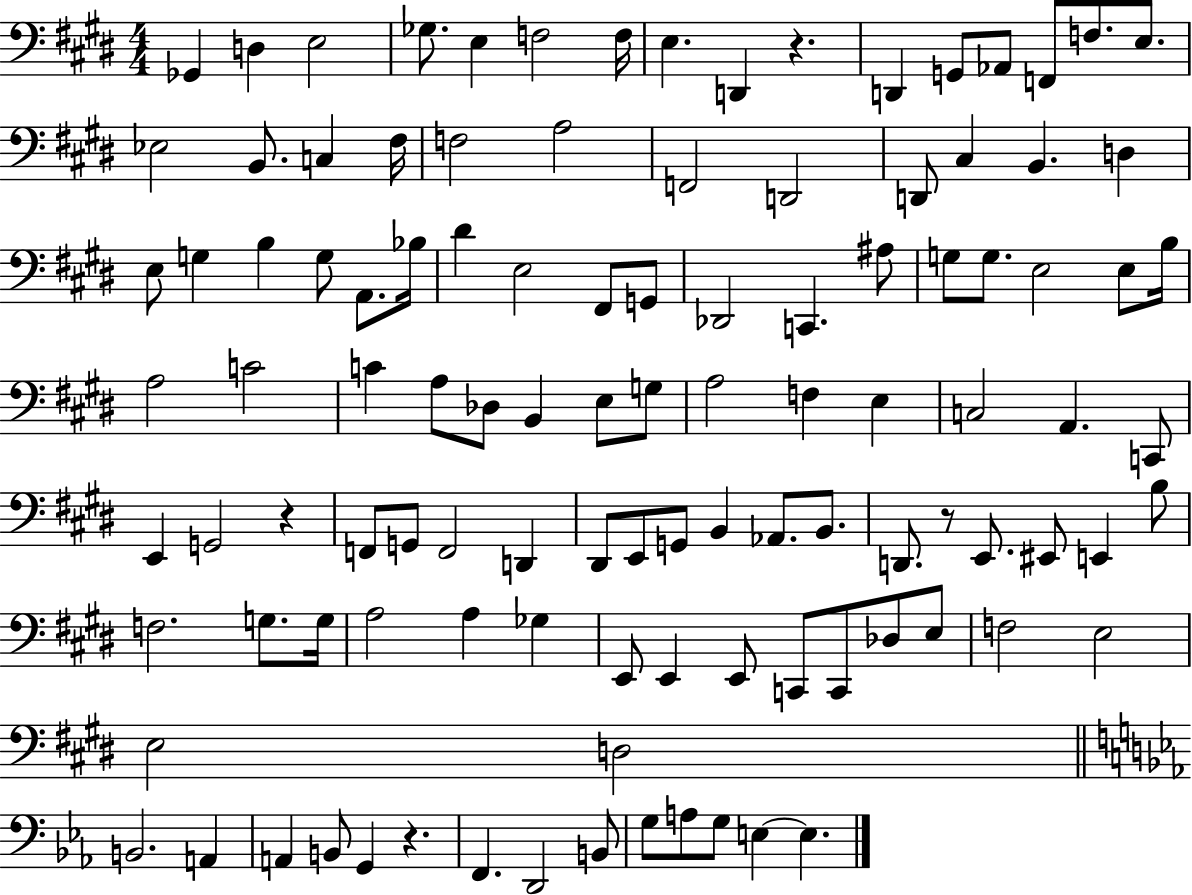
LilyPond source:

{
  \clef bass
  \numericTimeSignature
  \time 4/4
  \key e \major
  ges,4 d4 e2 | ges8. e4 f2 f16 | e4. d,4 r4. | d,4 g,8 aes,8 f,8 f8. e8. | \break ees2 b,8. c4 fis16 | f2 a2 | f,2 d,2 | d,8 cis4 b,4. d4 | \break e8 g4 b4 g8 a,8. bes16 | dis'4 e2 fis,8 g,8 | des,2 c,4. ais8 | g8 g8. e2 e8 b16 | \break a2 c'2 | c'4 a8 des8 b,4 e8 g8 | a2 f4 e4 | c2 a,4. c,8 | \break e,4 g,2 r4 | f,8 g,8 f,2 d,4 | dis,8 e,8 g,8 b,4 aes,8. b,8. | d,8. r8 e,8. eis,8 e,4 b8 | \break f2. g8. g16 | a2 a4 ges4 | e,8 e,4 e,8 c,8 c,8 des8 e8 | f2 e2 | \break e2 d2 | \bar "||" \break \key ees \major b,2. a,4 | a,4 b,8 g,4 r4. | f,4. d,2 b,8 | g8 a8 g8 e4~ e4. | \break \bar "|."
}